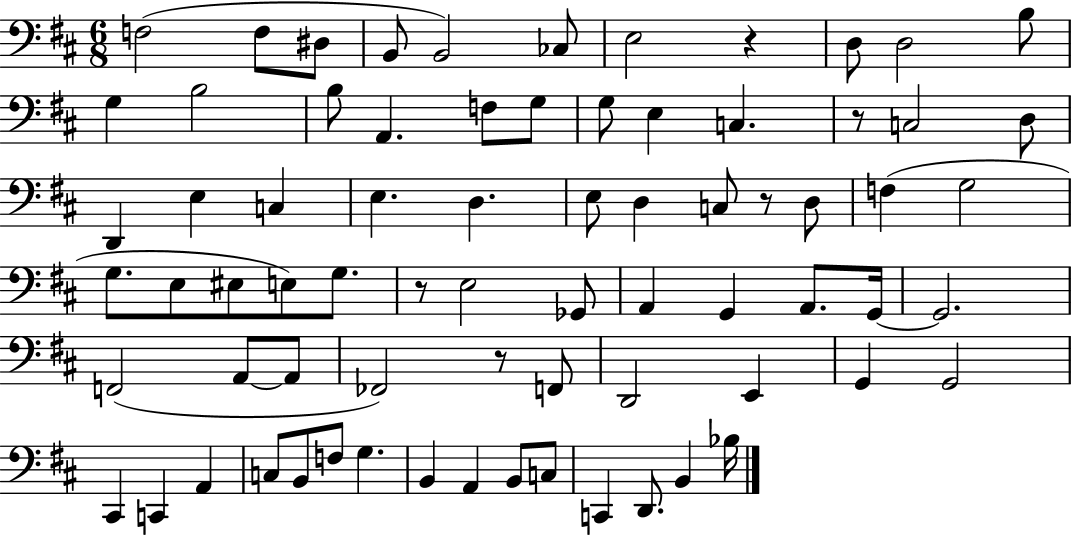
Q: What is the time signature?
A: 6/8